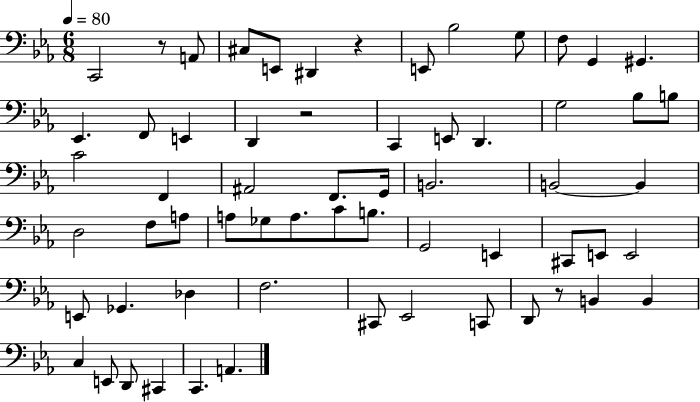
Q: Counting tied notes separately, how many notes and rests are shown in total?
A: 62